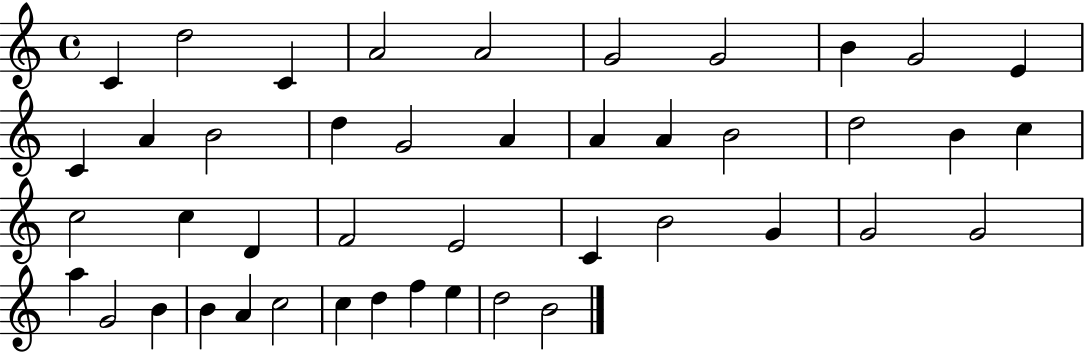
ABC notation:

X:1
T:
M:C
L:1/8
K:C
C2 d4 C2 | A4 A4 | G4 G4 | B2 G4 E2 |
C2 A2 B4 | d2 G4 A2 | A2 A2 B4 | d4 B2 c2 |
c4 c2 D2 | F4 E4 | C2 B4 G2 | G4 G4 |
a2 G4 B2 | B2 A2 c4 | c2 d2 f2 e2 | d4 B4 |]